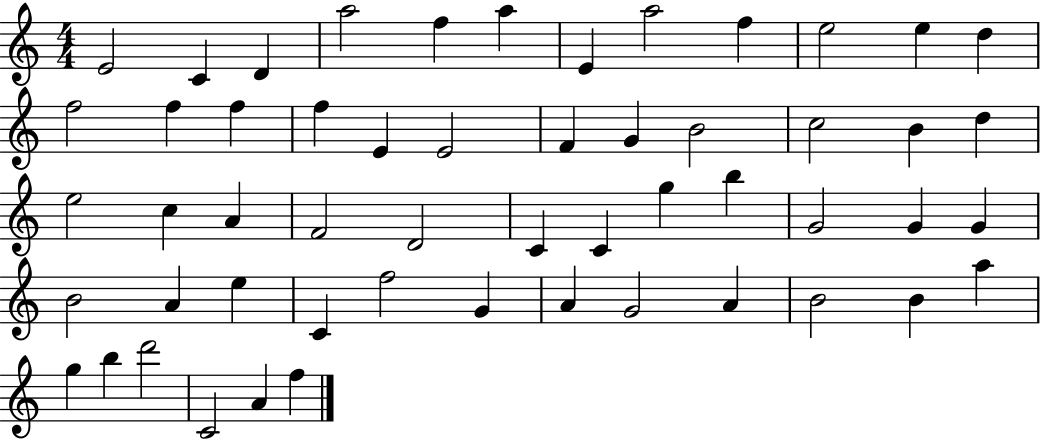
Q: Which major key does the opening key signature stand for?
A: C major